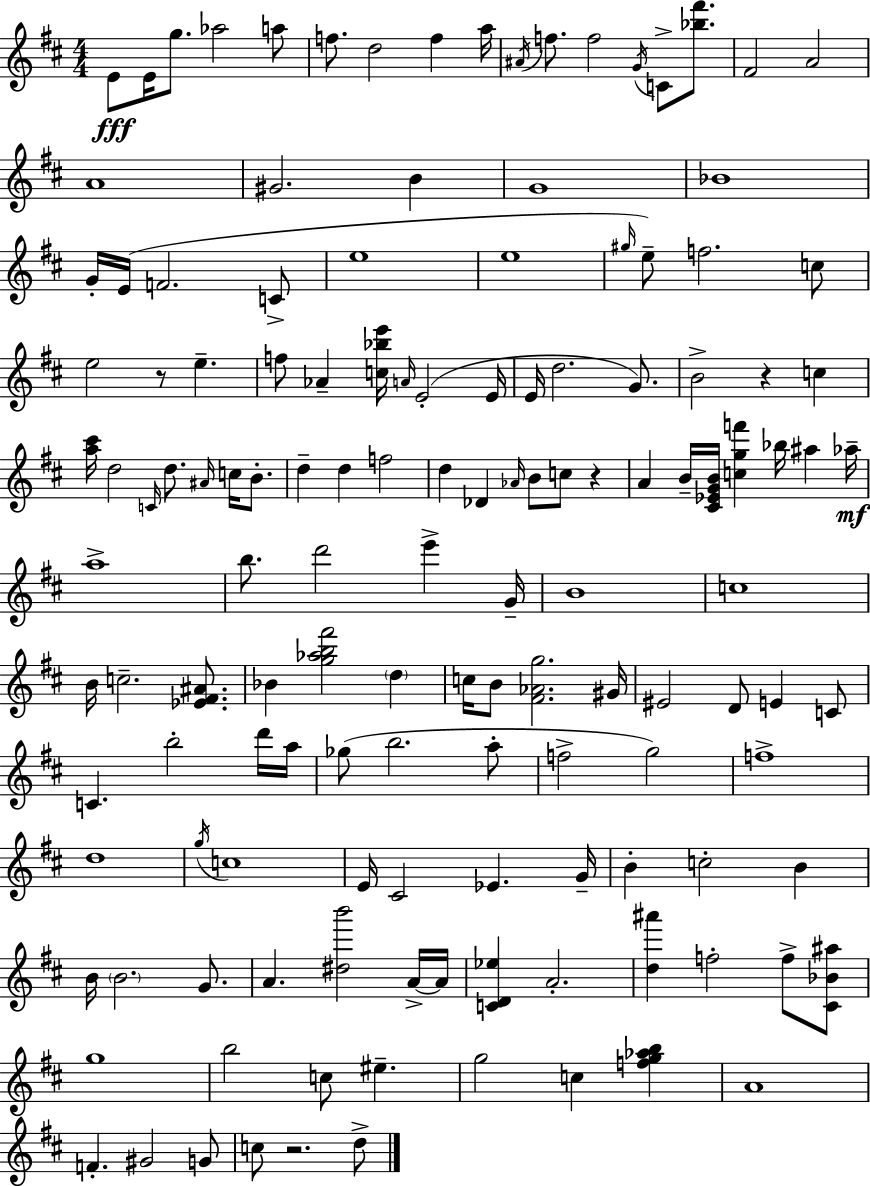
E4/e E4/s G5/e. Ab5/h A5/e F5/e. D5/h F5/q A5/s {A#4/s} F5/e. F5/h {G4/s} C4/e [Bb5,F#6]/e. F#4/h A4/h A4/w G#4/h. B4/q G4/w Bb4/w G4/s E4/s F4/h. C4/e E5/w E5/w {G#5/s} E5/e F5/h. C5/e E5/h R/e E5/q. F5/e Ab4/q [C5,Bb5,E6]/s {A4/s} E4/h E4/s E4/s D5/h. G4/e. B4/h R/q C5/q [A5,C#6]/s D5/h {C4/s} D5/e. {A#4/s} C5/s B4/e. D5/q D5/q F5/h D5/q Db4/q {Ab4/s} B4/e C5/e R/q A4/q B4/s [C#4,Eb4,G4,B4]/s [C5,G5,F6]/q Bb5/s A#5/q Ab5/s A5/w B5/e. D6/h E6/q G4/s B4/w C5/w B4/s C5/h. [Eb4,F#4,A#4]/e. Bb4/q [G5,Ab5,B5,F#6]/h D5/q C5/s B4/e [F#4,Ab4,G5]/h. G#4/s E#4/h D4/e E4/q C4/e C4/q. B5/h D6/s A5/s Gb5/e B5/h. A5/e F5/h G5/h F5/w D5/w {G5/s} C5/w E4/s C#4/h Eb4/q. G4/s B4/q C5/h B4/q B4/s B4/h. G4/e. A4/q. [D#5,B6]/h A4/s A4/s [C4,D4,Eb5]/q A4/h. [D5,A#6]/q F5/h F5/e [C#4,Bb4,A#5]/e G5/w B5/h C5/e E#5/q. G5/h C5/q [F5,G5,Ab5,B5]/q A4/w F4/q. G#4/h G4/e C5/e R/h. D5/e